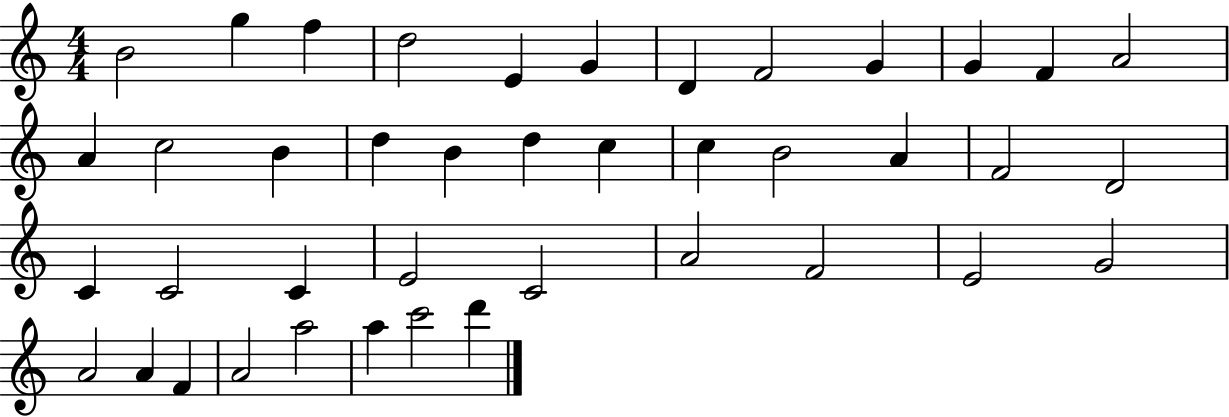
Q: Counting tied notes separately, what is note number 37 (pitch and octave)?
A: A4